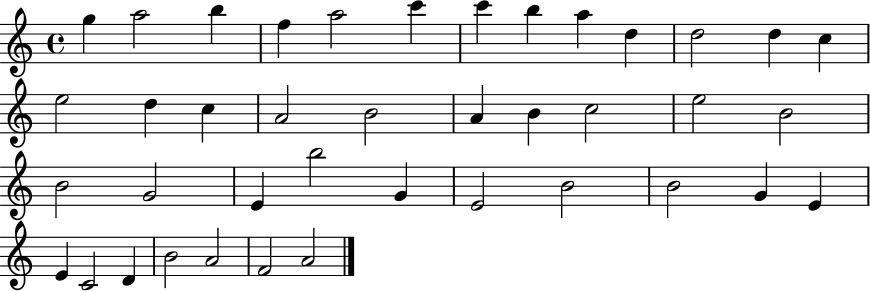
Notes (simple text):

G5/q A5/h B5/q F5/q A5/h C6/q C6/q B5/q A5/q D5/q D5/h D5/q C5/q E5/h D5/q C5/q A4/h B4/h A4/q B4/q C5/h E5/h B4/h B4/h G4/h E4/q B5/h G4/q E4/h B4/h B4/h G4/q E4/q E4/q C4/h D4/q B4/h A4/h F4/h A4/h